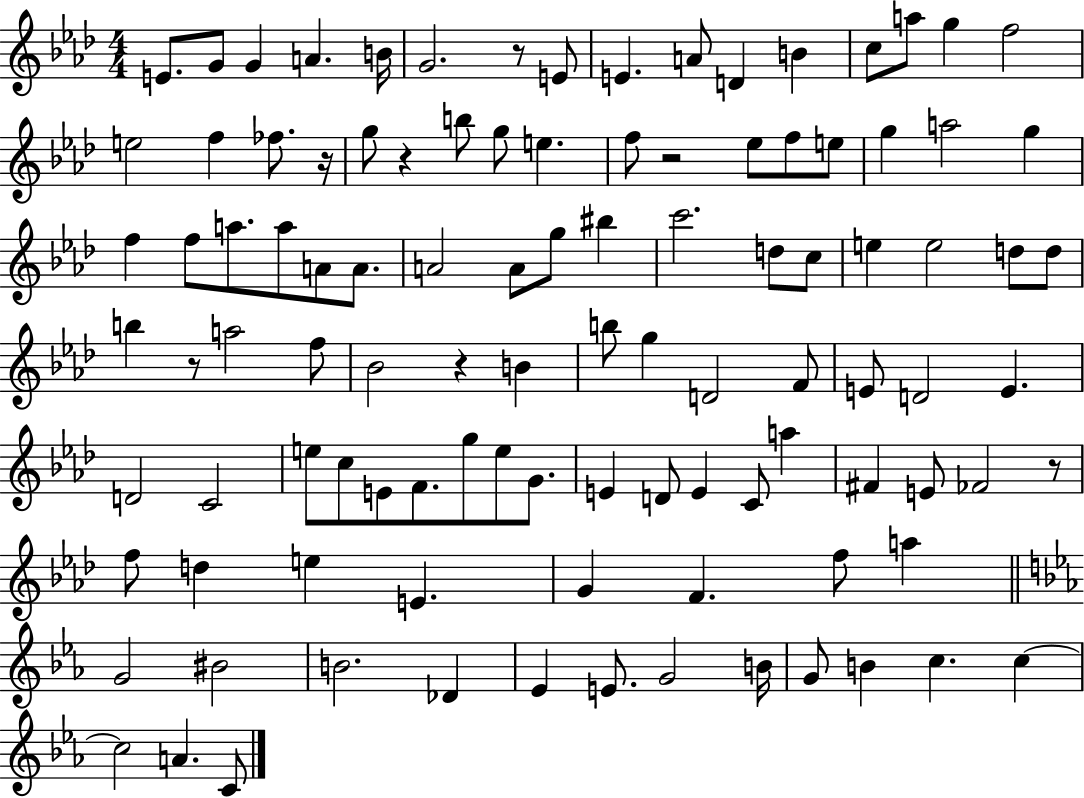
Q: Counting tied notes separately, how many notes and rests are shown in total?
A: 105